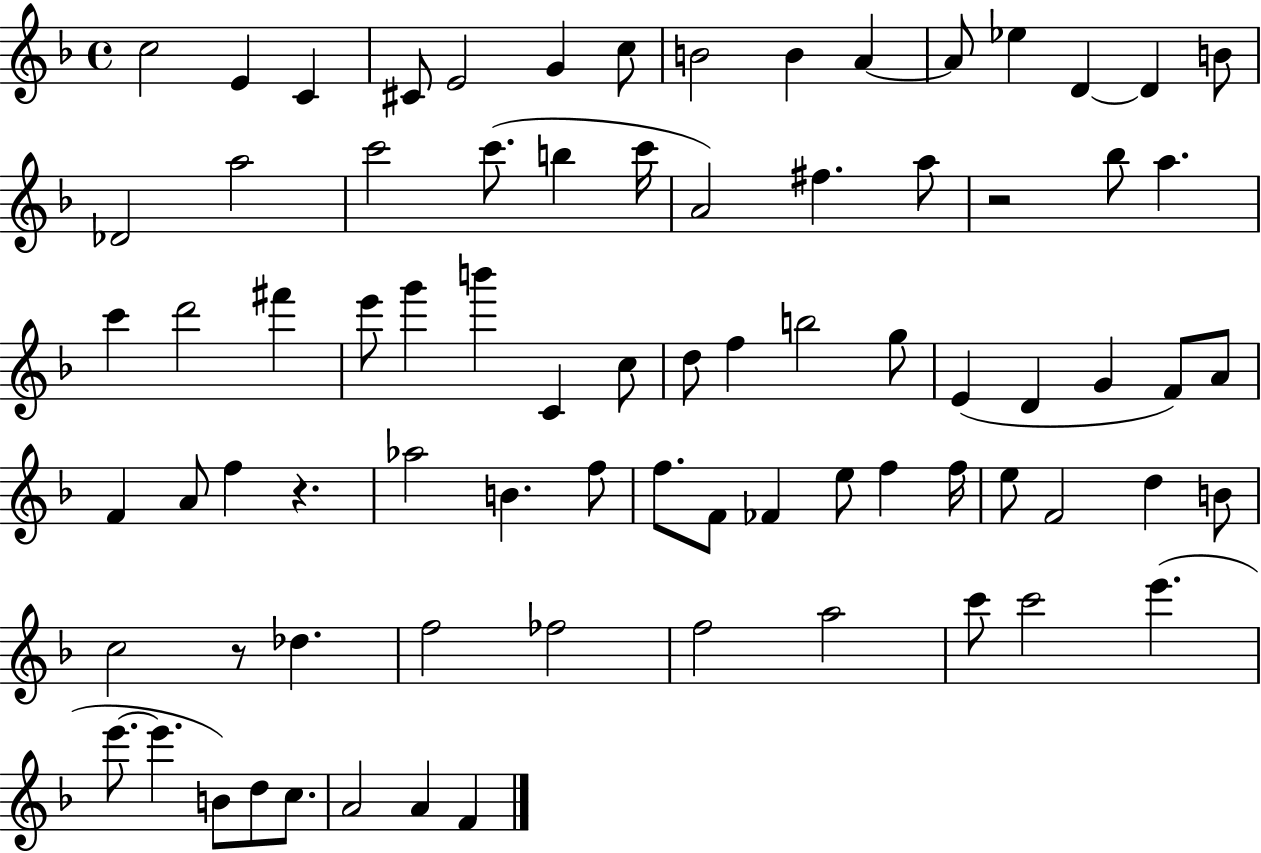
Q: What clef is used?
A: treble